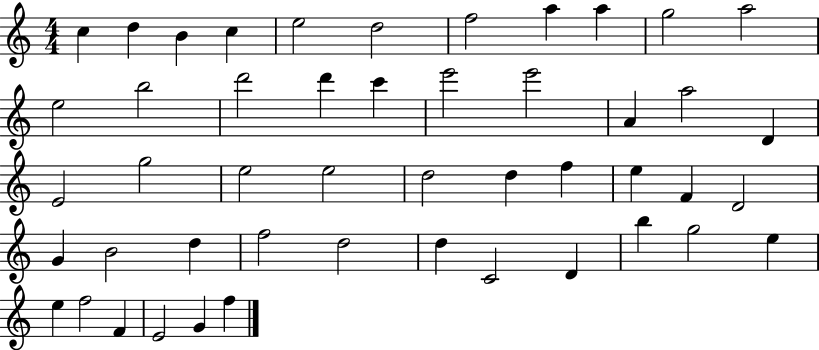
X:1
T:
M:4/4
L:1/8
K:C
c2 d2 B2 c2 | e4 d4 | f4 a2 a2 | g4 a4 |
e4 b4 | d'4 d'2 c'2 | e'4 e'4 | A2 a4 D2 |
E4 g4 | e4 e4 | d4 d2 f2 | e2 F2 D4 |
G2 B4 d2 | f4 d4 | d2 C4 D2 | b2 g4 e2 |
e2 f4 F2 | E4 G2 f2 |]